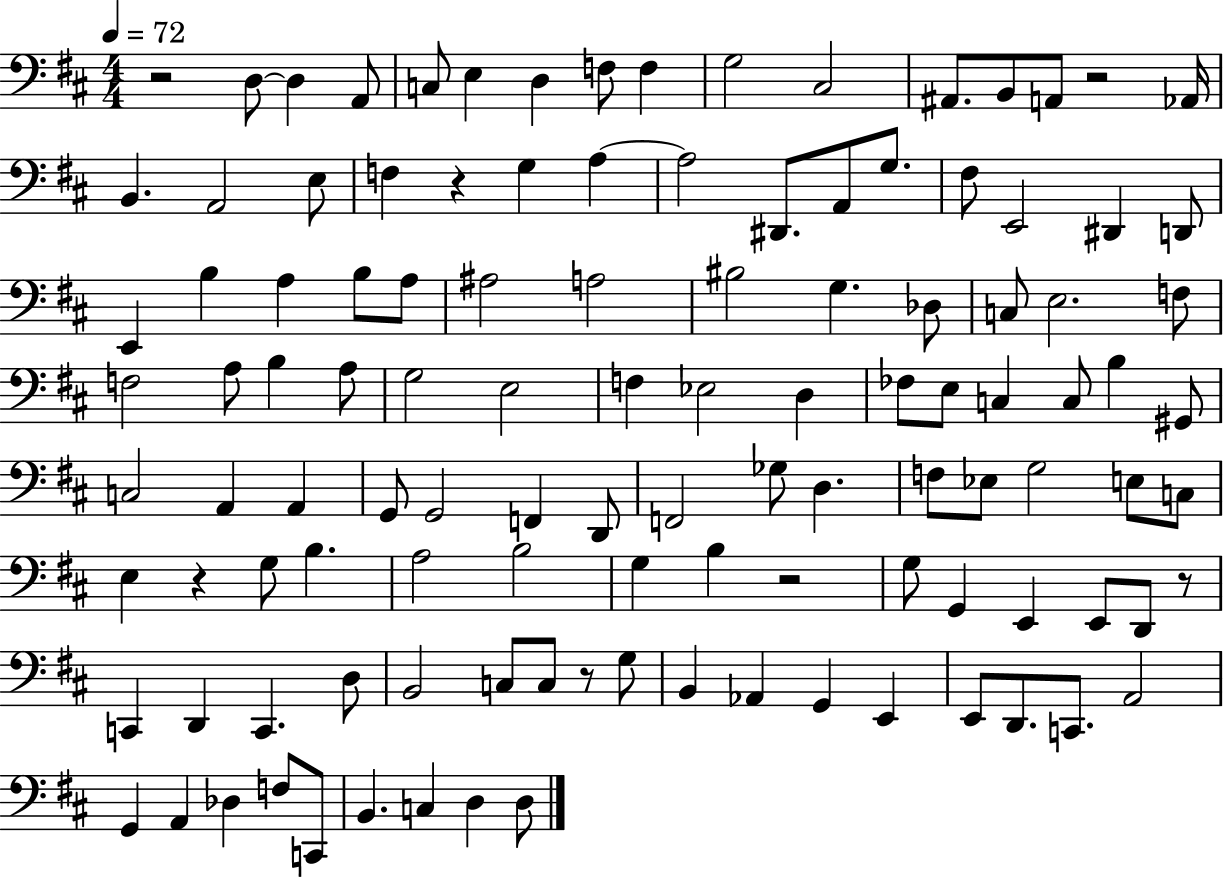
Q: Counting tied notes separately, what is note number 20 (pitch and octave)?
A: A3